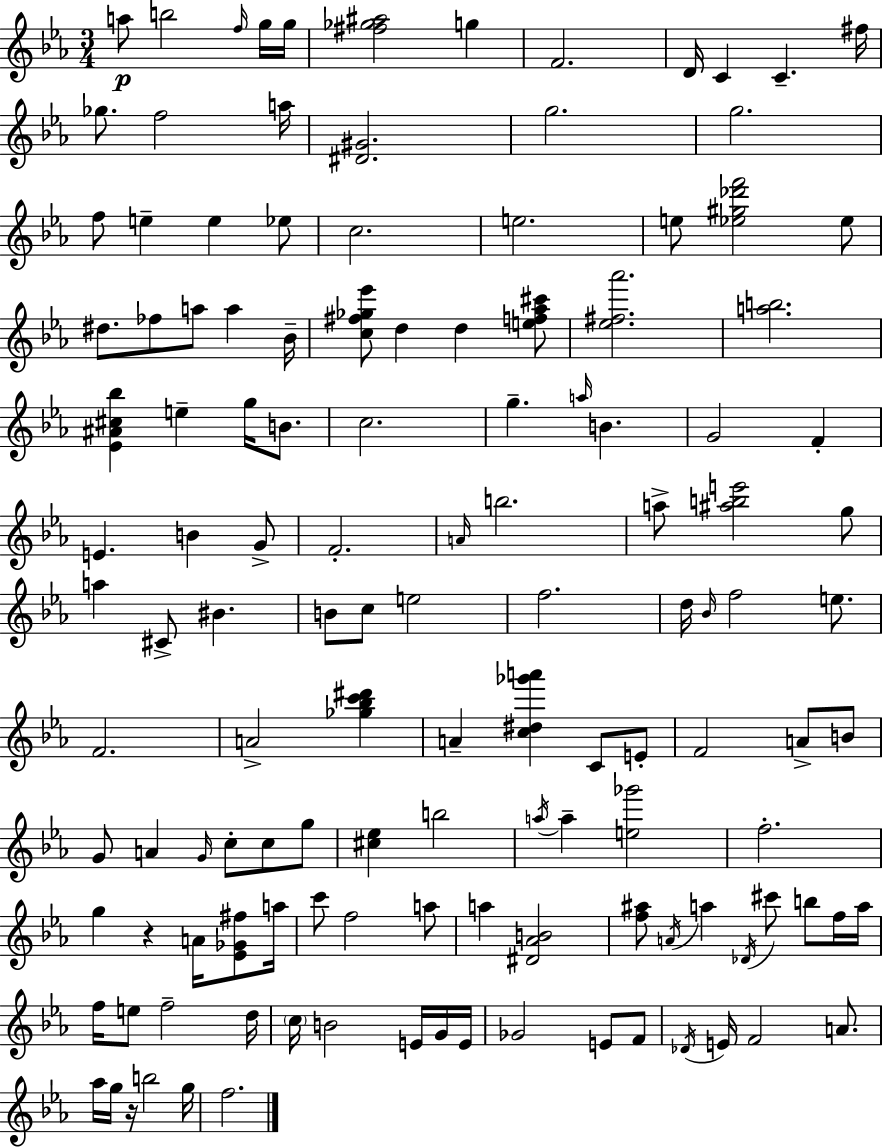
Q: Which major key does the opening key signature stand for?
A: Eb major